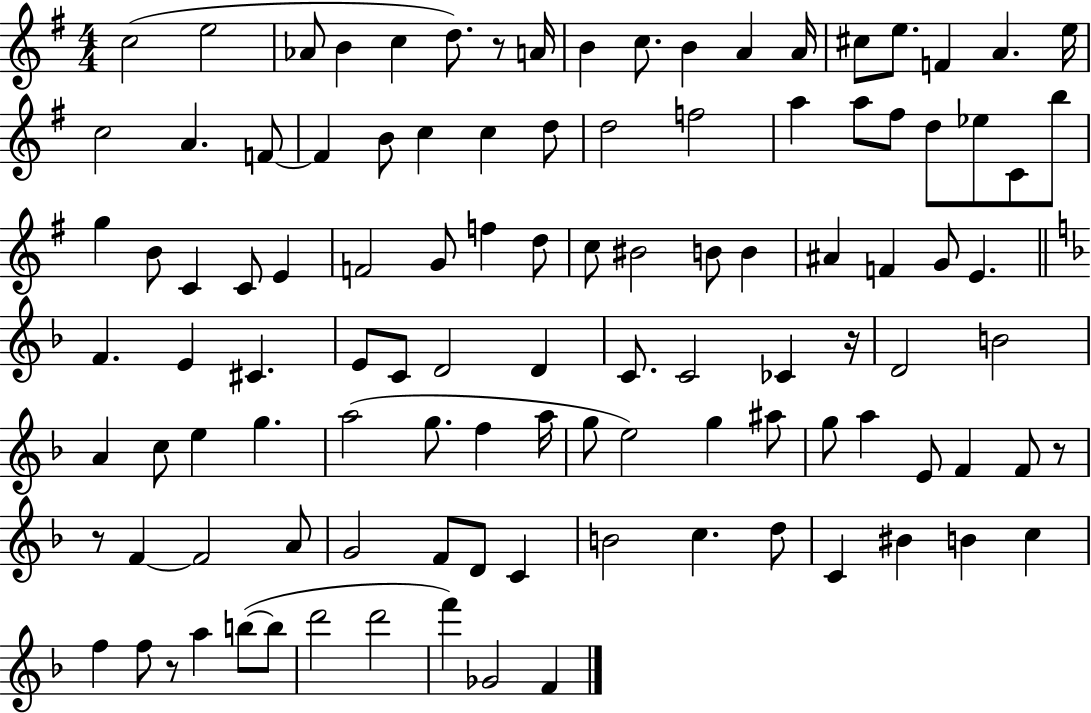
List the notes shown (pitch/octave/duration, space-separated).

C5/h E5/h Ab4/e B4/q C5/q D5/e. R/e A4/s B4/q C5/e. B4/q A4/q A4/s C#5/e E5/e. F4/q A4/q. E5/s C5/h A4/q. F4/e F4/q B4/e C5/q C5/q D5/e D5/h F5/h A5/q A5/e F#5/e D5/e Eb5/e C4/e B5/e G5/q B4/e C4/q C4/e E4/q F4/h G4/e F5/q D5/e C5/e B#4/h B4/e B4/q A#4/q F4/q G4/e E4/q. F4/q. E4/q C#4/q. E4/e C4/e D4/h D4/q C4/e. C4/h Cb4/q R/s D4/h B4/h A4/q C5/e E5/q G5/q. A5/h G5/e. F5/q A5/s G5/e E5/h G5/q A#5/e G5/e A5/q E4/e F4/q F4/e R/e R/e F4/q F4/h A4/e G4/h F4/e D4/e C4/q B4/h C5/q. D5/e C4/q B#4/q B4/q C5/q F5/q F5/e R/e A5/q B5/e B5/e D6/h D6/h F6/q Gb4/h F4/q